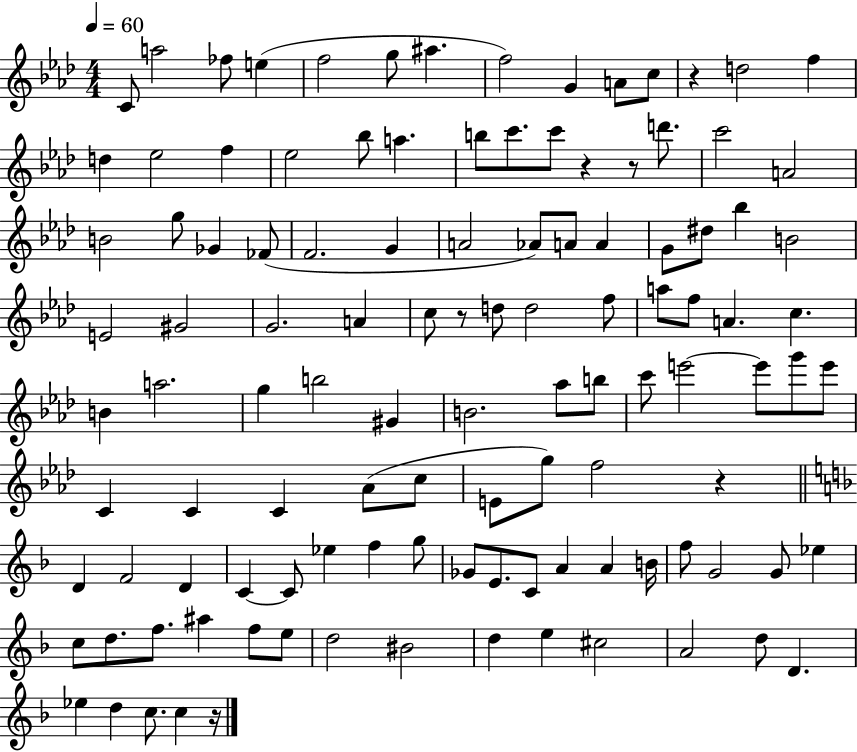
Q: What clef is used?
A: treble